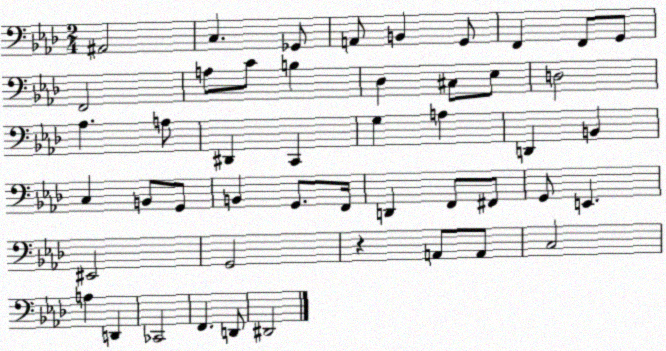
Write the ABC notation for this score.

X:1
T:
M:2/4
L:1/8
K:Ab clef=bass
^A,,4 | C,3 _G,, | =A,, =B,,2 G,, | F,,2 F,, G,, |
F,,4 | =A, C =B,2 | D,2 ^C, E, | =D,4 |
A,3 =A, | ^D,,2 C,,2 | G,2 =A,2 | =D,,2 =B,,2 |
C,2 =B,, G,, | =B,,2 G,,3/2 F,,/2 | =D,,2 F,, ^F,, | G,, =E,,3 |
^E,,4 | G,,4 | z2 =A,, =A,, | C,4 |
=A,2 =D,,2 | _C,,4 | F,,3 =D,, | ^D,,4 |]